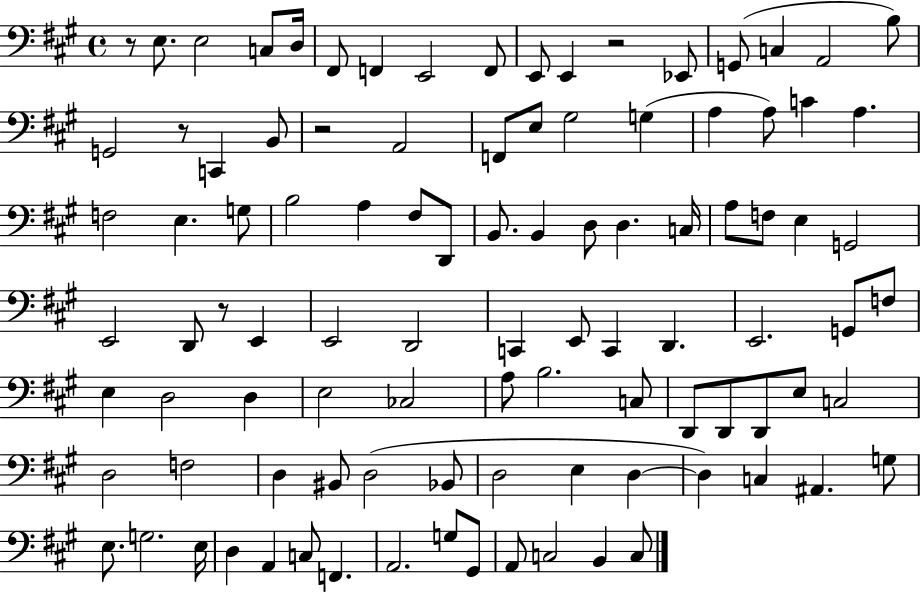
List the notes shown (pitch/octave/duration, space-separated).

R/e E3/e. E3/h C3/e D3/s F#2/e F2/q E2/h F2/e E2/e E2/q R/h Eb2/e G2/e C3/q A2/h B3/e G2/h R/e C2/q B2/e R/h A2/h F2/e E3/e G#3/h G3/q A3/q A3/e C4/q A3/q. F3/h E3/q. G3/e B3/h A3/q F#3/e D2/e B2/e. B2/q D3/e D3/q. C3/s A3/e F3/e E3/q G2/h E2/h D2/e R/e E2/q E2/h D2/h C2/q E2/e C2/q D2/q. E2/h. G2/e F3/e E3/q D3/h D3/q E3/h Cb3/h A3/e B3/h. C3/e D2/e D2/e D2/e E3/e C3/h D3/h F3/h D3/q B#2/e D3/h Bb2/e D3/h E3/q D3/q D3/q C3/q A#2/q. G3/e E3/e. G3/h. E3/s D3/q A2/q C3/e F2/q. A2/h. G3/e G#2/e A2/e C3/h B2/q C3/e